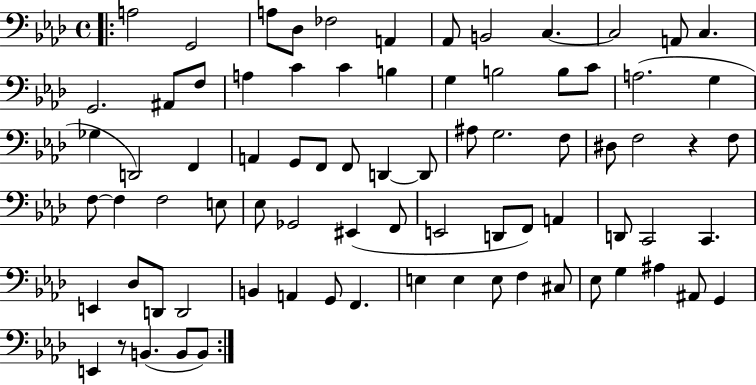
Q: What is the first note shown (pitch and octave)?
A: A3